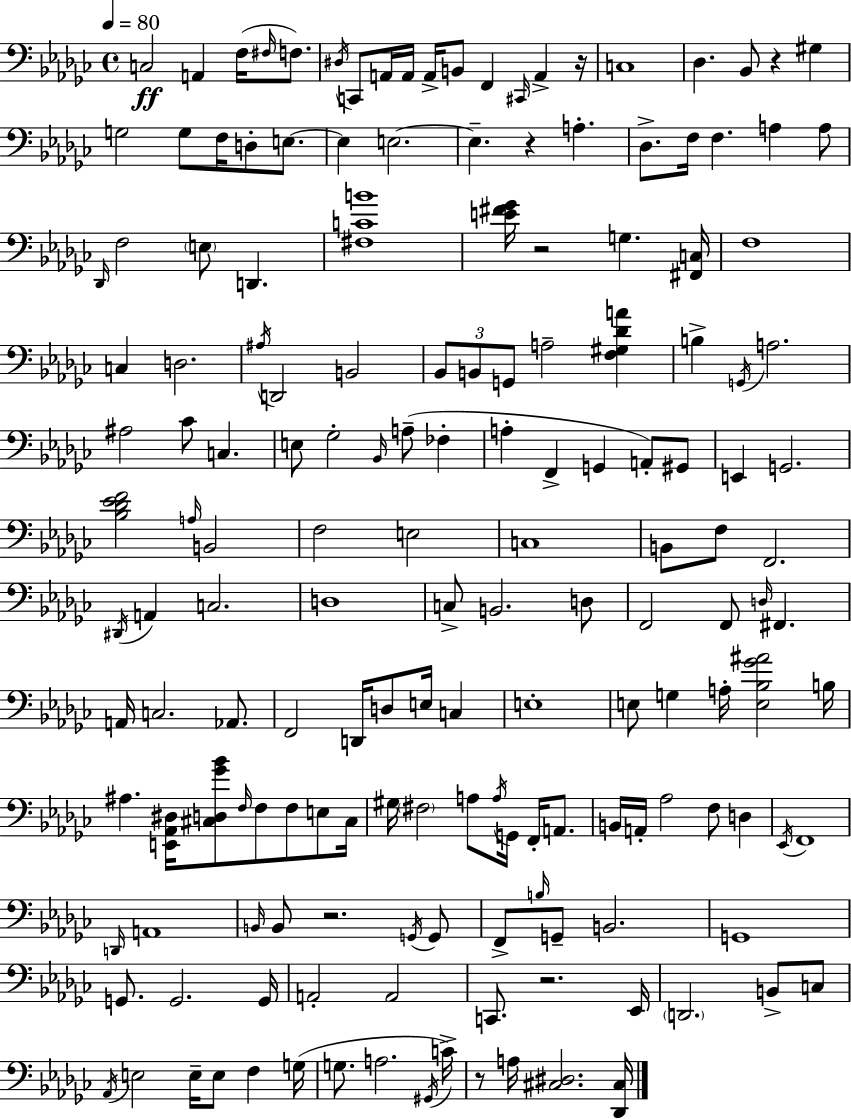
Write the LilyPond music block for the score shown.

{
  \clef bass
  \time 4/4
  \defaultTimeSignature
  \key ees \minor
  \tempo 4 = 80
  c2\ff a,4 f16( \grace { fis16 } f8.) | \acciaccatura { dis16 } c,8 a,16 a,16 a,16-> b,8 f,4 \grace { cis,16 } a,4-> r16 | c1 | des4. bes,8 r4 gis4 | \break g2 g8 f16 d8-. e8.~ | e4 e2.~ | e4.-- r4 a4.-. | des8.-> f16 f4. a4 a8 | \break \grace { des,16 } f2 \parenthesize e8 d,4. | <fis c' b'>1 | <e' fis' ges'>16 r2 g4. <fis, c>16 | f1 | \break c4 d2. | \acciaccatura { ais16 } d,2 b,2 | \tuplet 3/2 { bes,8 b,8 g,8 } a2-- <f gis des' a'>4 | b4-> \acciaccatura { g,16 } a2. | \break ais2 ces'8 c4. | e8 ges2-. \grace { bes,16 } a8--( fes4-. | a4-. f,4-> g,4 a,8-.) gis,8 | e,4 g,2. | \break <bes des' ees' f'>2 \grace { a16 } b,2 | f2 e2 | c1 | b,8 f8 f,2. | \break \acciaccatura { dis,16 } a,4 c2. | d1 | c8-> b,2. d8 | f,2 f,8 \grace { d16 } fis,4. | \break a,16 c2. aes,8. | f,2 d,16 d8 e16 c4 | e1-. | e8 g4 a16-. <e bes ges' ais'>2 b16 | \break ais4. <e, aes, dis>16 <cis d ges' bes'>8 \grace { f16 } f8 f8 e8 cis16 | gis16 \parenthesize fis2 a8 \acciaccatura { a16 } g,16 f,16-. a,8. | b,16 a,16-. aes2 f8 d4 | \acciaccatura { ees,16 } f,1 | \break \grace { d,16 } a,1 | \grace { b,16 } b,8 r2. \acciaccatura { g,16 } g,8 | f,8-> \grace { b16 } g,8-- b,2. | g,1 | \break g,8. g,2. g,16 | a,2-. a,2 | c,8. r2. ees,16 | \parenthesize d,2. b,8-> c8 | \break \acciaccatura { aes,16 } e2 e16-- e8 f4 g16( | g8. a2. \acciaccatura { gis,16 } c'16->) | r8 a16 <cis dis>2. <des, cis>16 | \bar "|."
}